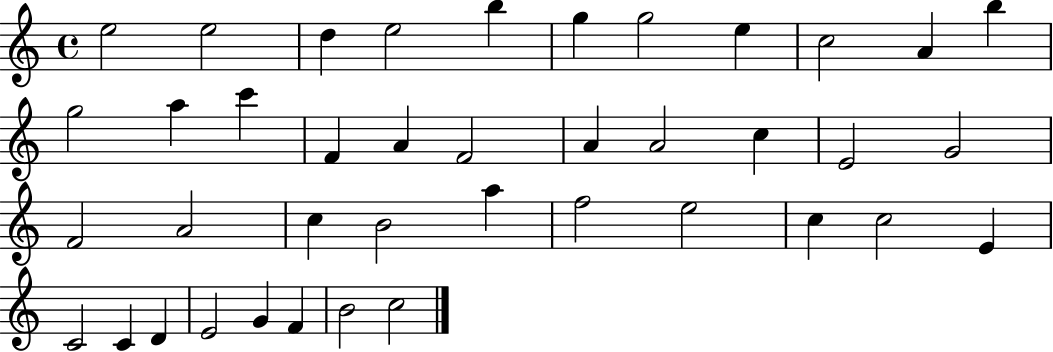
X:1
T:
M:C
L:1/8
K:C
e4 e4 | d2 e4 b2 | g2 g4 e2 | c4 A2 b2 |
g4 a2 c'2 | F2 A2 F4 | A2 A4 c2 | E4 G4 |
F4 A4 | c2 B4 a2 | f4 e4 | c2 c4 E2 |
C4 C2 D2 | E4 G2 F2 | B4 c4 |]